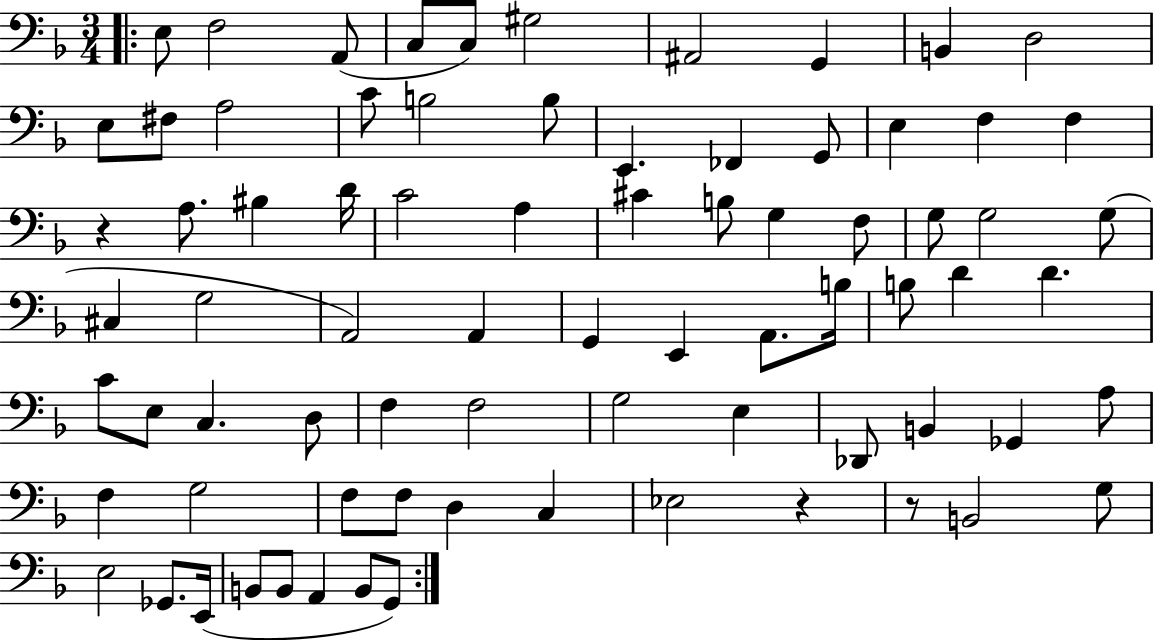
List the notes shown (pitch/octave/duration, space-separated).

E3/e F3/h A2/e C3/e C3/e G#3/h A#2/h G2/q B2/q D3/h E3/e F#3/e A3/h C4/e B3/h B3/e E2/q. Fb2/q G2/e E3/q F3/q F3/q R/q A3/e. B#3/q D4/s C4/h A3/q C#4/q B3/e G3/q F3/e G3/e G3/h G3/e C#3/q G3/h A2/h A2/q G2/q E2/q A2/e. B3/s B3/e D4/q D4/q. C4/e E3/e C3/q. D3/e F3/q F3/h G3/h E3/q Db2/e B2/q Gb2/q A3/e F3/q G3/h F3/e F3/e D3/q C3/q Eb3/h R/q R/e B2/h G3/e E3/h Gb2/e. E2/s B2/e B2/e A2/q B2/e G2/e